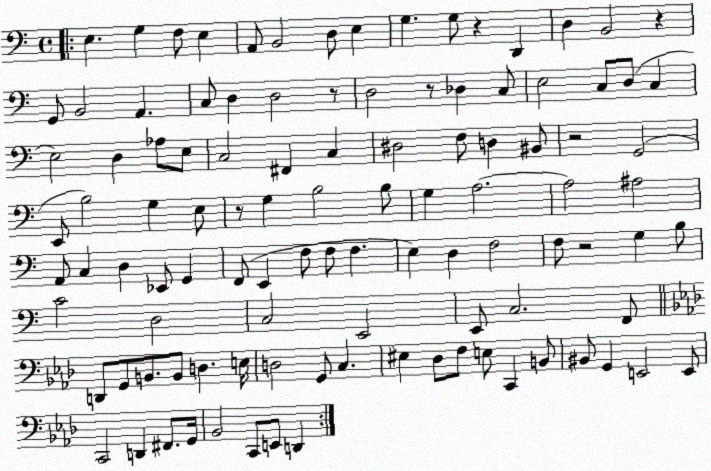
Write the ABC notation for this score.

X:1
T:
M:C
L:1/8
K:C clef=bass
|: E,3 G,2 F, E,2 | A,, B,,4 D, E,2 | G,3 G, z2 D,,2 | D,2 B,,4 z2 |
G,, B,,4 A,,3 | C, D,2 D,4 z | D,4 z _D,2 C, | E,4 C, (D, C,2 |
E,4) D,2 _A, E, | C,4 ^F,,2 C,2 | ^D,4 F, =D,2 ^B,, | z4 (G,,4 |
E,, B,4) G,2 E, | z G,2 B,4 B, | G,2 A,6- | A,4 ^A,4 |
A,, C,2 D,2 _E,, G,,2 | (F,, E,,2 F, F, F,3 | E,2) D,2 F,4 | F, z4 G,2 B, |
C4 D,4 | C,4 E,,4 | E,, C,6 F,, ||
K:Ab clef=bass
=D,, G,, =B,,3/2 =B,, =D,3 =E,/2 | =D,4 G,, C,3 | ^E,2 D, F, =E, C,,2 =B,, | ^B,, G,,2 =E,,4 =E,, |
C,,4 =D,,2 ^F,,3/2 G,,/2 | B,,4 C,, =E,, =D,,2 :|